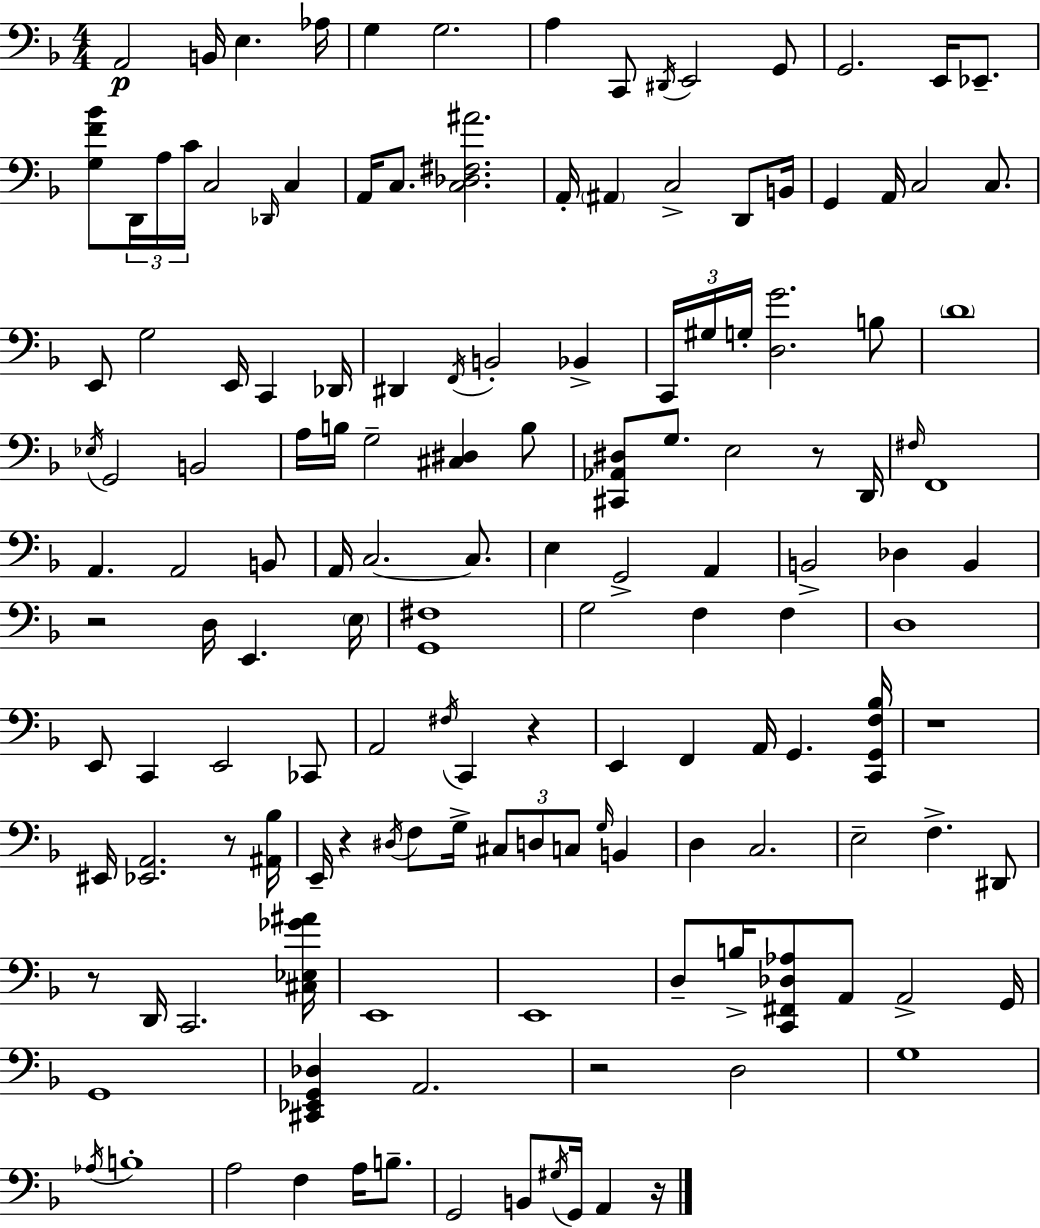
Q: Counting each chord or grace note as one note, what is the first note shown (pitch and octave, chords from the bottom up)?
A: A2